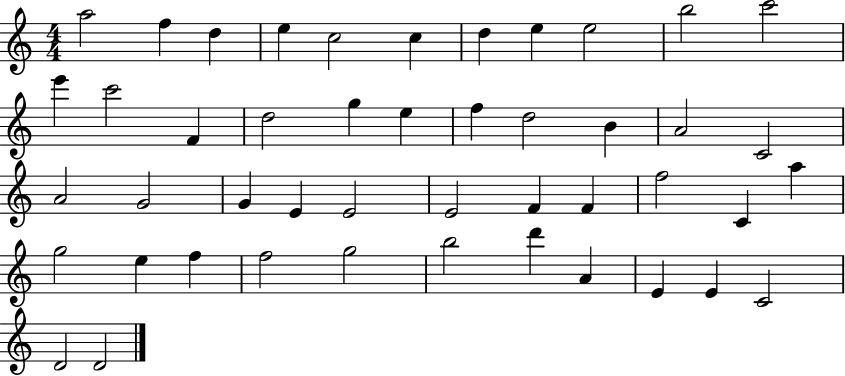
X:1
T:
M:4/4
L:1/8
K:C
a4 f2 d2 | e2 c4 c2 | d2 e2 e4 | b4 c'4 |
e'2 c'4 F2 | d4 g2 e2 | f2 d4 B2 | A4 C4 |
A4 G4 | G2 E2 E4 | E4 F2 F2 | f4 C2 a2 |
g4 e2 f2 | f4 g4 | b4 d'2 A2 | E2 E2 C4 |
D4 D4 |]